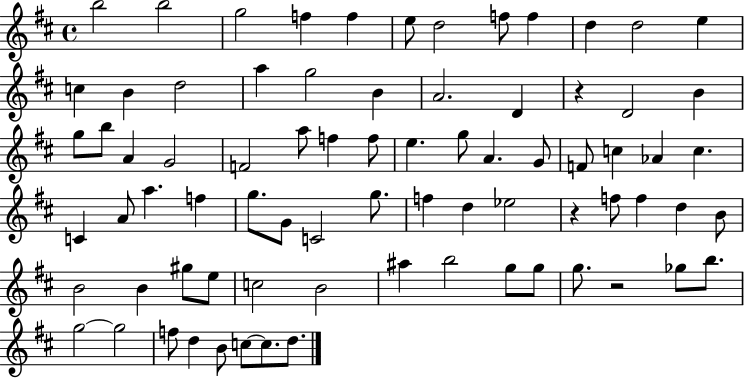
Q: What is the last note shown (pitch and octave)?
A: D5